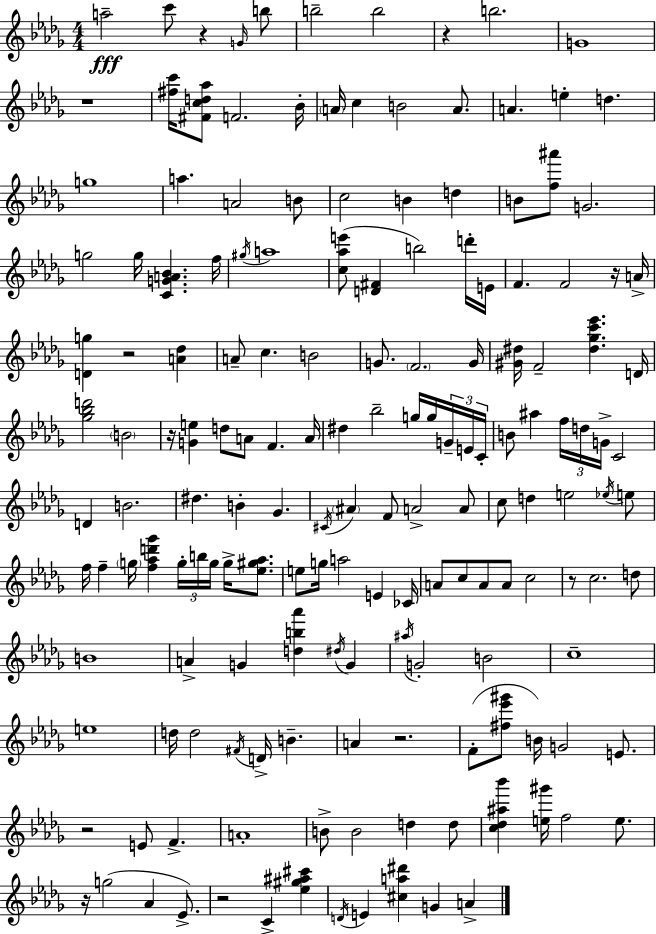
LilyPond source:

{
  \clef treble
  \numericTimeSignature
  \time 4/4
  \key bes \minor
  a''2--\fff c'''8 r4 \grace { g'16 } b''8 | b''2-- b''2 | r4 b''2. | g'1 | \break r1 | <fis'' c'''>16 <fis' c'' d'' aes''>8 f'2. bes'16-. | \parenthesize a'16 c''4 b'2 a'8. | a'4. e''4-. d''4. | \break g''1 | a''4. a'2 b'8 | c''2 b'4 d''4 | b'8 <f'' ais'''>8 g'2. | \break g''2 g''16 <c' g' a' bes'>4. f''16 | \acciaccatura { gis''16 } a''1 | <c'' aes'' e'''>8( <d' fis'>4 b''2) d'''16-. e'16 | f'4. f'2 r16 a'16-> | \break <d' g''>4 r2 <a' des''>4 | a'8-- c''4. b'2 | g'8. \parenthesize f'2. g'16 | <gis' dis''>16 f'2-- <dis'' ges'' c''' ees'''>4. d'16 | \break <ges'' bes'' d'''>2 \parenthesize b'2 | r16 <g' e''>4 d''8 a'8 f'4. a'16 | dis''4 bes''2-- g''16 g''16 \tuplet 3/2 { g'16-- e'16 c'16-. } | b'8 ais''4 \tuplet 3/2 { f''16 d''16 g'16-> } c'2 | \break d'4 b'2. | dis''4. b'4-. ges'4. | \acciaccatura { cis'16 } \parenthesize ais'4 f'8 a'2-> a'8 | c''8 d''4 e''2 \acciaccatura { ees''16 } e''8 | \break f''16 f''4-- \parenthesize g''16 <f'' aes'' d''' ges'''>4 \tuplet 3/2 { g''16-. b''16 g''16 } g''16-> <ees'' gis'' aes''>8. | e''8 g''16 a''2 e'4 ces'16 | a'8 c''8 a'8 a'8 c''2 | r8 c''2. d''8 | \break b'1 | a'4-> g'4 <d'' b'' aes'''>4 \acciaccatura { dis''16 } g'4 | \acciaccatura { ais''16 } g'2-. b'2 | c''1-- | \break e''1 | d''16 d''2 \acciaccatura { fis'16 } d'16-> b'4.-- | a'4 r2. | f'8-.( <fis'' ees''' gis'''>8 b'16) g'2 e'8. | \break r2 e'8 f'4.-> | a'1-. | b'8-> b'2 d''4 d''8 | <c'' des'' ais'' bes'''>4 <e'' gis'''>16 f''2 e''8. | \break r16 g''2( aes'4 ees'8.->) | r2 c'4-> <ees'' gis'' ais'' cis'''>4 | \acciaccatura { d'16 } e'4 <cis'' a'' dis'''>4 g'4 a'4-> | \bar "|."
}